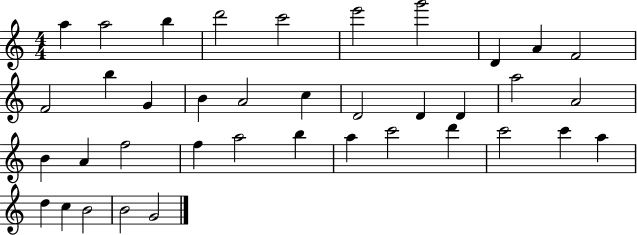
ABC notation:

X:1
T:
M:4/4
L:1/8
K:C
a2 a4 b2 | d'4 c'4 | e'4 g'4 | D2 A2 F4 |
F4 b2 G2 | B2 A4 c2 | D4 D2 D2 | a4 A4 |
B2 A2 f4 | f2 a4 b2 | a2 c'4 d'2 | c'4 c'2 a2 |
d2 c2 B4 | B4 G4 |]